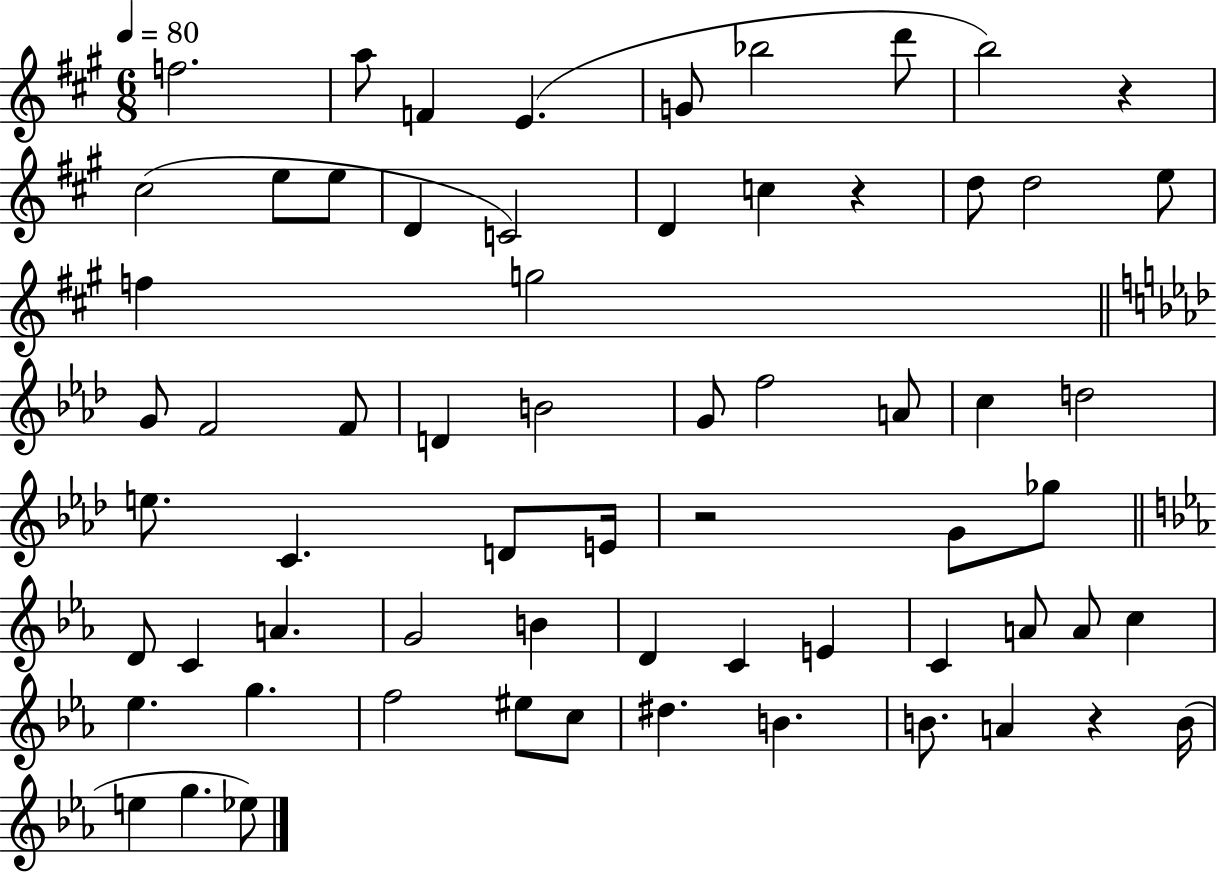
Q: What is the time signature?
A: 6/8